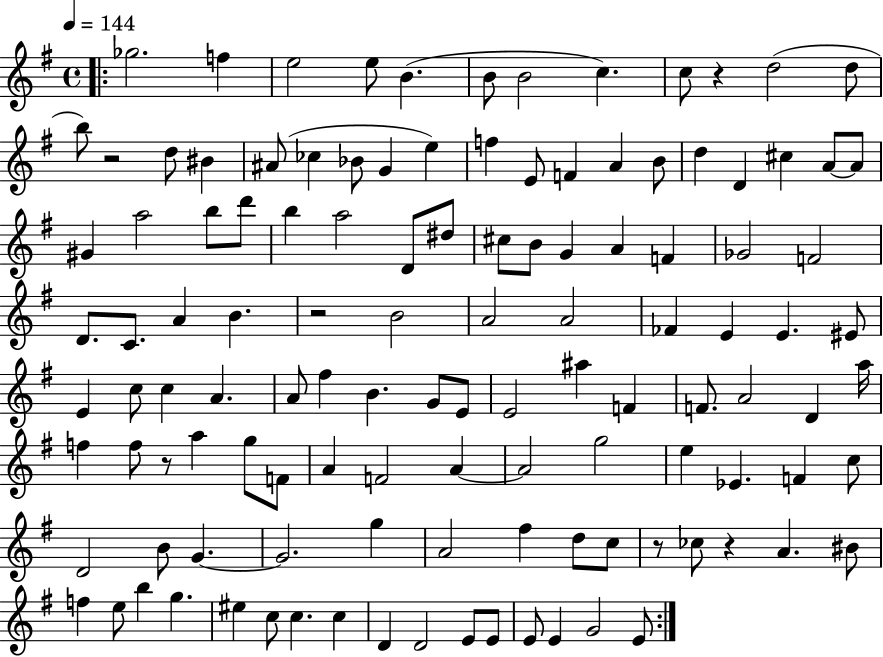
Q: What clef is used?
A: treble